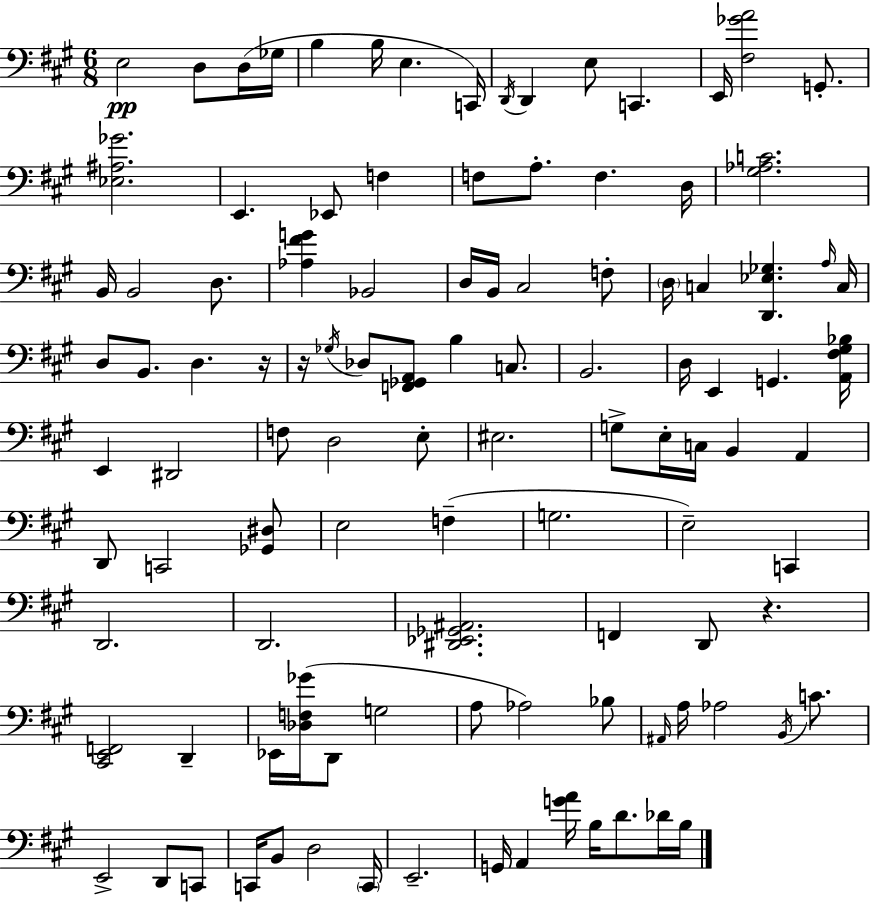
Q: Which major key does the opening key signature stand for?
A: A major